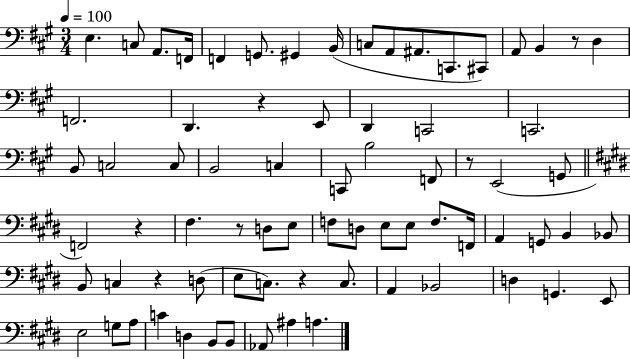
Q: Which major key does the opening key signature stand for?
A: A major